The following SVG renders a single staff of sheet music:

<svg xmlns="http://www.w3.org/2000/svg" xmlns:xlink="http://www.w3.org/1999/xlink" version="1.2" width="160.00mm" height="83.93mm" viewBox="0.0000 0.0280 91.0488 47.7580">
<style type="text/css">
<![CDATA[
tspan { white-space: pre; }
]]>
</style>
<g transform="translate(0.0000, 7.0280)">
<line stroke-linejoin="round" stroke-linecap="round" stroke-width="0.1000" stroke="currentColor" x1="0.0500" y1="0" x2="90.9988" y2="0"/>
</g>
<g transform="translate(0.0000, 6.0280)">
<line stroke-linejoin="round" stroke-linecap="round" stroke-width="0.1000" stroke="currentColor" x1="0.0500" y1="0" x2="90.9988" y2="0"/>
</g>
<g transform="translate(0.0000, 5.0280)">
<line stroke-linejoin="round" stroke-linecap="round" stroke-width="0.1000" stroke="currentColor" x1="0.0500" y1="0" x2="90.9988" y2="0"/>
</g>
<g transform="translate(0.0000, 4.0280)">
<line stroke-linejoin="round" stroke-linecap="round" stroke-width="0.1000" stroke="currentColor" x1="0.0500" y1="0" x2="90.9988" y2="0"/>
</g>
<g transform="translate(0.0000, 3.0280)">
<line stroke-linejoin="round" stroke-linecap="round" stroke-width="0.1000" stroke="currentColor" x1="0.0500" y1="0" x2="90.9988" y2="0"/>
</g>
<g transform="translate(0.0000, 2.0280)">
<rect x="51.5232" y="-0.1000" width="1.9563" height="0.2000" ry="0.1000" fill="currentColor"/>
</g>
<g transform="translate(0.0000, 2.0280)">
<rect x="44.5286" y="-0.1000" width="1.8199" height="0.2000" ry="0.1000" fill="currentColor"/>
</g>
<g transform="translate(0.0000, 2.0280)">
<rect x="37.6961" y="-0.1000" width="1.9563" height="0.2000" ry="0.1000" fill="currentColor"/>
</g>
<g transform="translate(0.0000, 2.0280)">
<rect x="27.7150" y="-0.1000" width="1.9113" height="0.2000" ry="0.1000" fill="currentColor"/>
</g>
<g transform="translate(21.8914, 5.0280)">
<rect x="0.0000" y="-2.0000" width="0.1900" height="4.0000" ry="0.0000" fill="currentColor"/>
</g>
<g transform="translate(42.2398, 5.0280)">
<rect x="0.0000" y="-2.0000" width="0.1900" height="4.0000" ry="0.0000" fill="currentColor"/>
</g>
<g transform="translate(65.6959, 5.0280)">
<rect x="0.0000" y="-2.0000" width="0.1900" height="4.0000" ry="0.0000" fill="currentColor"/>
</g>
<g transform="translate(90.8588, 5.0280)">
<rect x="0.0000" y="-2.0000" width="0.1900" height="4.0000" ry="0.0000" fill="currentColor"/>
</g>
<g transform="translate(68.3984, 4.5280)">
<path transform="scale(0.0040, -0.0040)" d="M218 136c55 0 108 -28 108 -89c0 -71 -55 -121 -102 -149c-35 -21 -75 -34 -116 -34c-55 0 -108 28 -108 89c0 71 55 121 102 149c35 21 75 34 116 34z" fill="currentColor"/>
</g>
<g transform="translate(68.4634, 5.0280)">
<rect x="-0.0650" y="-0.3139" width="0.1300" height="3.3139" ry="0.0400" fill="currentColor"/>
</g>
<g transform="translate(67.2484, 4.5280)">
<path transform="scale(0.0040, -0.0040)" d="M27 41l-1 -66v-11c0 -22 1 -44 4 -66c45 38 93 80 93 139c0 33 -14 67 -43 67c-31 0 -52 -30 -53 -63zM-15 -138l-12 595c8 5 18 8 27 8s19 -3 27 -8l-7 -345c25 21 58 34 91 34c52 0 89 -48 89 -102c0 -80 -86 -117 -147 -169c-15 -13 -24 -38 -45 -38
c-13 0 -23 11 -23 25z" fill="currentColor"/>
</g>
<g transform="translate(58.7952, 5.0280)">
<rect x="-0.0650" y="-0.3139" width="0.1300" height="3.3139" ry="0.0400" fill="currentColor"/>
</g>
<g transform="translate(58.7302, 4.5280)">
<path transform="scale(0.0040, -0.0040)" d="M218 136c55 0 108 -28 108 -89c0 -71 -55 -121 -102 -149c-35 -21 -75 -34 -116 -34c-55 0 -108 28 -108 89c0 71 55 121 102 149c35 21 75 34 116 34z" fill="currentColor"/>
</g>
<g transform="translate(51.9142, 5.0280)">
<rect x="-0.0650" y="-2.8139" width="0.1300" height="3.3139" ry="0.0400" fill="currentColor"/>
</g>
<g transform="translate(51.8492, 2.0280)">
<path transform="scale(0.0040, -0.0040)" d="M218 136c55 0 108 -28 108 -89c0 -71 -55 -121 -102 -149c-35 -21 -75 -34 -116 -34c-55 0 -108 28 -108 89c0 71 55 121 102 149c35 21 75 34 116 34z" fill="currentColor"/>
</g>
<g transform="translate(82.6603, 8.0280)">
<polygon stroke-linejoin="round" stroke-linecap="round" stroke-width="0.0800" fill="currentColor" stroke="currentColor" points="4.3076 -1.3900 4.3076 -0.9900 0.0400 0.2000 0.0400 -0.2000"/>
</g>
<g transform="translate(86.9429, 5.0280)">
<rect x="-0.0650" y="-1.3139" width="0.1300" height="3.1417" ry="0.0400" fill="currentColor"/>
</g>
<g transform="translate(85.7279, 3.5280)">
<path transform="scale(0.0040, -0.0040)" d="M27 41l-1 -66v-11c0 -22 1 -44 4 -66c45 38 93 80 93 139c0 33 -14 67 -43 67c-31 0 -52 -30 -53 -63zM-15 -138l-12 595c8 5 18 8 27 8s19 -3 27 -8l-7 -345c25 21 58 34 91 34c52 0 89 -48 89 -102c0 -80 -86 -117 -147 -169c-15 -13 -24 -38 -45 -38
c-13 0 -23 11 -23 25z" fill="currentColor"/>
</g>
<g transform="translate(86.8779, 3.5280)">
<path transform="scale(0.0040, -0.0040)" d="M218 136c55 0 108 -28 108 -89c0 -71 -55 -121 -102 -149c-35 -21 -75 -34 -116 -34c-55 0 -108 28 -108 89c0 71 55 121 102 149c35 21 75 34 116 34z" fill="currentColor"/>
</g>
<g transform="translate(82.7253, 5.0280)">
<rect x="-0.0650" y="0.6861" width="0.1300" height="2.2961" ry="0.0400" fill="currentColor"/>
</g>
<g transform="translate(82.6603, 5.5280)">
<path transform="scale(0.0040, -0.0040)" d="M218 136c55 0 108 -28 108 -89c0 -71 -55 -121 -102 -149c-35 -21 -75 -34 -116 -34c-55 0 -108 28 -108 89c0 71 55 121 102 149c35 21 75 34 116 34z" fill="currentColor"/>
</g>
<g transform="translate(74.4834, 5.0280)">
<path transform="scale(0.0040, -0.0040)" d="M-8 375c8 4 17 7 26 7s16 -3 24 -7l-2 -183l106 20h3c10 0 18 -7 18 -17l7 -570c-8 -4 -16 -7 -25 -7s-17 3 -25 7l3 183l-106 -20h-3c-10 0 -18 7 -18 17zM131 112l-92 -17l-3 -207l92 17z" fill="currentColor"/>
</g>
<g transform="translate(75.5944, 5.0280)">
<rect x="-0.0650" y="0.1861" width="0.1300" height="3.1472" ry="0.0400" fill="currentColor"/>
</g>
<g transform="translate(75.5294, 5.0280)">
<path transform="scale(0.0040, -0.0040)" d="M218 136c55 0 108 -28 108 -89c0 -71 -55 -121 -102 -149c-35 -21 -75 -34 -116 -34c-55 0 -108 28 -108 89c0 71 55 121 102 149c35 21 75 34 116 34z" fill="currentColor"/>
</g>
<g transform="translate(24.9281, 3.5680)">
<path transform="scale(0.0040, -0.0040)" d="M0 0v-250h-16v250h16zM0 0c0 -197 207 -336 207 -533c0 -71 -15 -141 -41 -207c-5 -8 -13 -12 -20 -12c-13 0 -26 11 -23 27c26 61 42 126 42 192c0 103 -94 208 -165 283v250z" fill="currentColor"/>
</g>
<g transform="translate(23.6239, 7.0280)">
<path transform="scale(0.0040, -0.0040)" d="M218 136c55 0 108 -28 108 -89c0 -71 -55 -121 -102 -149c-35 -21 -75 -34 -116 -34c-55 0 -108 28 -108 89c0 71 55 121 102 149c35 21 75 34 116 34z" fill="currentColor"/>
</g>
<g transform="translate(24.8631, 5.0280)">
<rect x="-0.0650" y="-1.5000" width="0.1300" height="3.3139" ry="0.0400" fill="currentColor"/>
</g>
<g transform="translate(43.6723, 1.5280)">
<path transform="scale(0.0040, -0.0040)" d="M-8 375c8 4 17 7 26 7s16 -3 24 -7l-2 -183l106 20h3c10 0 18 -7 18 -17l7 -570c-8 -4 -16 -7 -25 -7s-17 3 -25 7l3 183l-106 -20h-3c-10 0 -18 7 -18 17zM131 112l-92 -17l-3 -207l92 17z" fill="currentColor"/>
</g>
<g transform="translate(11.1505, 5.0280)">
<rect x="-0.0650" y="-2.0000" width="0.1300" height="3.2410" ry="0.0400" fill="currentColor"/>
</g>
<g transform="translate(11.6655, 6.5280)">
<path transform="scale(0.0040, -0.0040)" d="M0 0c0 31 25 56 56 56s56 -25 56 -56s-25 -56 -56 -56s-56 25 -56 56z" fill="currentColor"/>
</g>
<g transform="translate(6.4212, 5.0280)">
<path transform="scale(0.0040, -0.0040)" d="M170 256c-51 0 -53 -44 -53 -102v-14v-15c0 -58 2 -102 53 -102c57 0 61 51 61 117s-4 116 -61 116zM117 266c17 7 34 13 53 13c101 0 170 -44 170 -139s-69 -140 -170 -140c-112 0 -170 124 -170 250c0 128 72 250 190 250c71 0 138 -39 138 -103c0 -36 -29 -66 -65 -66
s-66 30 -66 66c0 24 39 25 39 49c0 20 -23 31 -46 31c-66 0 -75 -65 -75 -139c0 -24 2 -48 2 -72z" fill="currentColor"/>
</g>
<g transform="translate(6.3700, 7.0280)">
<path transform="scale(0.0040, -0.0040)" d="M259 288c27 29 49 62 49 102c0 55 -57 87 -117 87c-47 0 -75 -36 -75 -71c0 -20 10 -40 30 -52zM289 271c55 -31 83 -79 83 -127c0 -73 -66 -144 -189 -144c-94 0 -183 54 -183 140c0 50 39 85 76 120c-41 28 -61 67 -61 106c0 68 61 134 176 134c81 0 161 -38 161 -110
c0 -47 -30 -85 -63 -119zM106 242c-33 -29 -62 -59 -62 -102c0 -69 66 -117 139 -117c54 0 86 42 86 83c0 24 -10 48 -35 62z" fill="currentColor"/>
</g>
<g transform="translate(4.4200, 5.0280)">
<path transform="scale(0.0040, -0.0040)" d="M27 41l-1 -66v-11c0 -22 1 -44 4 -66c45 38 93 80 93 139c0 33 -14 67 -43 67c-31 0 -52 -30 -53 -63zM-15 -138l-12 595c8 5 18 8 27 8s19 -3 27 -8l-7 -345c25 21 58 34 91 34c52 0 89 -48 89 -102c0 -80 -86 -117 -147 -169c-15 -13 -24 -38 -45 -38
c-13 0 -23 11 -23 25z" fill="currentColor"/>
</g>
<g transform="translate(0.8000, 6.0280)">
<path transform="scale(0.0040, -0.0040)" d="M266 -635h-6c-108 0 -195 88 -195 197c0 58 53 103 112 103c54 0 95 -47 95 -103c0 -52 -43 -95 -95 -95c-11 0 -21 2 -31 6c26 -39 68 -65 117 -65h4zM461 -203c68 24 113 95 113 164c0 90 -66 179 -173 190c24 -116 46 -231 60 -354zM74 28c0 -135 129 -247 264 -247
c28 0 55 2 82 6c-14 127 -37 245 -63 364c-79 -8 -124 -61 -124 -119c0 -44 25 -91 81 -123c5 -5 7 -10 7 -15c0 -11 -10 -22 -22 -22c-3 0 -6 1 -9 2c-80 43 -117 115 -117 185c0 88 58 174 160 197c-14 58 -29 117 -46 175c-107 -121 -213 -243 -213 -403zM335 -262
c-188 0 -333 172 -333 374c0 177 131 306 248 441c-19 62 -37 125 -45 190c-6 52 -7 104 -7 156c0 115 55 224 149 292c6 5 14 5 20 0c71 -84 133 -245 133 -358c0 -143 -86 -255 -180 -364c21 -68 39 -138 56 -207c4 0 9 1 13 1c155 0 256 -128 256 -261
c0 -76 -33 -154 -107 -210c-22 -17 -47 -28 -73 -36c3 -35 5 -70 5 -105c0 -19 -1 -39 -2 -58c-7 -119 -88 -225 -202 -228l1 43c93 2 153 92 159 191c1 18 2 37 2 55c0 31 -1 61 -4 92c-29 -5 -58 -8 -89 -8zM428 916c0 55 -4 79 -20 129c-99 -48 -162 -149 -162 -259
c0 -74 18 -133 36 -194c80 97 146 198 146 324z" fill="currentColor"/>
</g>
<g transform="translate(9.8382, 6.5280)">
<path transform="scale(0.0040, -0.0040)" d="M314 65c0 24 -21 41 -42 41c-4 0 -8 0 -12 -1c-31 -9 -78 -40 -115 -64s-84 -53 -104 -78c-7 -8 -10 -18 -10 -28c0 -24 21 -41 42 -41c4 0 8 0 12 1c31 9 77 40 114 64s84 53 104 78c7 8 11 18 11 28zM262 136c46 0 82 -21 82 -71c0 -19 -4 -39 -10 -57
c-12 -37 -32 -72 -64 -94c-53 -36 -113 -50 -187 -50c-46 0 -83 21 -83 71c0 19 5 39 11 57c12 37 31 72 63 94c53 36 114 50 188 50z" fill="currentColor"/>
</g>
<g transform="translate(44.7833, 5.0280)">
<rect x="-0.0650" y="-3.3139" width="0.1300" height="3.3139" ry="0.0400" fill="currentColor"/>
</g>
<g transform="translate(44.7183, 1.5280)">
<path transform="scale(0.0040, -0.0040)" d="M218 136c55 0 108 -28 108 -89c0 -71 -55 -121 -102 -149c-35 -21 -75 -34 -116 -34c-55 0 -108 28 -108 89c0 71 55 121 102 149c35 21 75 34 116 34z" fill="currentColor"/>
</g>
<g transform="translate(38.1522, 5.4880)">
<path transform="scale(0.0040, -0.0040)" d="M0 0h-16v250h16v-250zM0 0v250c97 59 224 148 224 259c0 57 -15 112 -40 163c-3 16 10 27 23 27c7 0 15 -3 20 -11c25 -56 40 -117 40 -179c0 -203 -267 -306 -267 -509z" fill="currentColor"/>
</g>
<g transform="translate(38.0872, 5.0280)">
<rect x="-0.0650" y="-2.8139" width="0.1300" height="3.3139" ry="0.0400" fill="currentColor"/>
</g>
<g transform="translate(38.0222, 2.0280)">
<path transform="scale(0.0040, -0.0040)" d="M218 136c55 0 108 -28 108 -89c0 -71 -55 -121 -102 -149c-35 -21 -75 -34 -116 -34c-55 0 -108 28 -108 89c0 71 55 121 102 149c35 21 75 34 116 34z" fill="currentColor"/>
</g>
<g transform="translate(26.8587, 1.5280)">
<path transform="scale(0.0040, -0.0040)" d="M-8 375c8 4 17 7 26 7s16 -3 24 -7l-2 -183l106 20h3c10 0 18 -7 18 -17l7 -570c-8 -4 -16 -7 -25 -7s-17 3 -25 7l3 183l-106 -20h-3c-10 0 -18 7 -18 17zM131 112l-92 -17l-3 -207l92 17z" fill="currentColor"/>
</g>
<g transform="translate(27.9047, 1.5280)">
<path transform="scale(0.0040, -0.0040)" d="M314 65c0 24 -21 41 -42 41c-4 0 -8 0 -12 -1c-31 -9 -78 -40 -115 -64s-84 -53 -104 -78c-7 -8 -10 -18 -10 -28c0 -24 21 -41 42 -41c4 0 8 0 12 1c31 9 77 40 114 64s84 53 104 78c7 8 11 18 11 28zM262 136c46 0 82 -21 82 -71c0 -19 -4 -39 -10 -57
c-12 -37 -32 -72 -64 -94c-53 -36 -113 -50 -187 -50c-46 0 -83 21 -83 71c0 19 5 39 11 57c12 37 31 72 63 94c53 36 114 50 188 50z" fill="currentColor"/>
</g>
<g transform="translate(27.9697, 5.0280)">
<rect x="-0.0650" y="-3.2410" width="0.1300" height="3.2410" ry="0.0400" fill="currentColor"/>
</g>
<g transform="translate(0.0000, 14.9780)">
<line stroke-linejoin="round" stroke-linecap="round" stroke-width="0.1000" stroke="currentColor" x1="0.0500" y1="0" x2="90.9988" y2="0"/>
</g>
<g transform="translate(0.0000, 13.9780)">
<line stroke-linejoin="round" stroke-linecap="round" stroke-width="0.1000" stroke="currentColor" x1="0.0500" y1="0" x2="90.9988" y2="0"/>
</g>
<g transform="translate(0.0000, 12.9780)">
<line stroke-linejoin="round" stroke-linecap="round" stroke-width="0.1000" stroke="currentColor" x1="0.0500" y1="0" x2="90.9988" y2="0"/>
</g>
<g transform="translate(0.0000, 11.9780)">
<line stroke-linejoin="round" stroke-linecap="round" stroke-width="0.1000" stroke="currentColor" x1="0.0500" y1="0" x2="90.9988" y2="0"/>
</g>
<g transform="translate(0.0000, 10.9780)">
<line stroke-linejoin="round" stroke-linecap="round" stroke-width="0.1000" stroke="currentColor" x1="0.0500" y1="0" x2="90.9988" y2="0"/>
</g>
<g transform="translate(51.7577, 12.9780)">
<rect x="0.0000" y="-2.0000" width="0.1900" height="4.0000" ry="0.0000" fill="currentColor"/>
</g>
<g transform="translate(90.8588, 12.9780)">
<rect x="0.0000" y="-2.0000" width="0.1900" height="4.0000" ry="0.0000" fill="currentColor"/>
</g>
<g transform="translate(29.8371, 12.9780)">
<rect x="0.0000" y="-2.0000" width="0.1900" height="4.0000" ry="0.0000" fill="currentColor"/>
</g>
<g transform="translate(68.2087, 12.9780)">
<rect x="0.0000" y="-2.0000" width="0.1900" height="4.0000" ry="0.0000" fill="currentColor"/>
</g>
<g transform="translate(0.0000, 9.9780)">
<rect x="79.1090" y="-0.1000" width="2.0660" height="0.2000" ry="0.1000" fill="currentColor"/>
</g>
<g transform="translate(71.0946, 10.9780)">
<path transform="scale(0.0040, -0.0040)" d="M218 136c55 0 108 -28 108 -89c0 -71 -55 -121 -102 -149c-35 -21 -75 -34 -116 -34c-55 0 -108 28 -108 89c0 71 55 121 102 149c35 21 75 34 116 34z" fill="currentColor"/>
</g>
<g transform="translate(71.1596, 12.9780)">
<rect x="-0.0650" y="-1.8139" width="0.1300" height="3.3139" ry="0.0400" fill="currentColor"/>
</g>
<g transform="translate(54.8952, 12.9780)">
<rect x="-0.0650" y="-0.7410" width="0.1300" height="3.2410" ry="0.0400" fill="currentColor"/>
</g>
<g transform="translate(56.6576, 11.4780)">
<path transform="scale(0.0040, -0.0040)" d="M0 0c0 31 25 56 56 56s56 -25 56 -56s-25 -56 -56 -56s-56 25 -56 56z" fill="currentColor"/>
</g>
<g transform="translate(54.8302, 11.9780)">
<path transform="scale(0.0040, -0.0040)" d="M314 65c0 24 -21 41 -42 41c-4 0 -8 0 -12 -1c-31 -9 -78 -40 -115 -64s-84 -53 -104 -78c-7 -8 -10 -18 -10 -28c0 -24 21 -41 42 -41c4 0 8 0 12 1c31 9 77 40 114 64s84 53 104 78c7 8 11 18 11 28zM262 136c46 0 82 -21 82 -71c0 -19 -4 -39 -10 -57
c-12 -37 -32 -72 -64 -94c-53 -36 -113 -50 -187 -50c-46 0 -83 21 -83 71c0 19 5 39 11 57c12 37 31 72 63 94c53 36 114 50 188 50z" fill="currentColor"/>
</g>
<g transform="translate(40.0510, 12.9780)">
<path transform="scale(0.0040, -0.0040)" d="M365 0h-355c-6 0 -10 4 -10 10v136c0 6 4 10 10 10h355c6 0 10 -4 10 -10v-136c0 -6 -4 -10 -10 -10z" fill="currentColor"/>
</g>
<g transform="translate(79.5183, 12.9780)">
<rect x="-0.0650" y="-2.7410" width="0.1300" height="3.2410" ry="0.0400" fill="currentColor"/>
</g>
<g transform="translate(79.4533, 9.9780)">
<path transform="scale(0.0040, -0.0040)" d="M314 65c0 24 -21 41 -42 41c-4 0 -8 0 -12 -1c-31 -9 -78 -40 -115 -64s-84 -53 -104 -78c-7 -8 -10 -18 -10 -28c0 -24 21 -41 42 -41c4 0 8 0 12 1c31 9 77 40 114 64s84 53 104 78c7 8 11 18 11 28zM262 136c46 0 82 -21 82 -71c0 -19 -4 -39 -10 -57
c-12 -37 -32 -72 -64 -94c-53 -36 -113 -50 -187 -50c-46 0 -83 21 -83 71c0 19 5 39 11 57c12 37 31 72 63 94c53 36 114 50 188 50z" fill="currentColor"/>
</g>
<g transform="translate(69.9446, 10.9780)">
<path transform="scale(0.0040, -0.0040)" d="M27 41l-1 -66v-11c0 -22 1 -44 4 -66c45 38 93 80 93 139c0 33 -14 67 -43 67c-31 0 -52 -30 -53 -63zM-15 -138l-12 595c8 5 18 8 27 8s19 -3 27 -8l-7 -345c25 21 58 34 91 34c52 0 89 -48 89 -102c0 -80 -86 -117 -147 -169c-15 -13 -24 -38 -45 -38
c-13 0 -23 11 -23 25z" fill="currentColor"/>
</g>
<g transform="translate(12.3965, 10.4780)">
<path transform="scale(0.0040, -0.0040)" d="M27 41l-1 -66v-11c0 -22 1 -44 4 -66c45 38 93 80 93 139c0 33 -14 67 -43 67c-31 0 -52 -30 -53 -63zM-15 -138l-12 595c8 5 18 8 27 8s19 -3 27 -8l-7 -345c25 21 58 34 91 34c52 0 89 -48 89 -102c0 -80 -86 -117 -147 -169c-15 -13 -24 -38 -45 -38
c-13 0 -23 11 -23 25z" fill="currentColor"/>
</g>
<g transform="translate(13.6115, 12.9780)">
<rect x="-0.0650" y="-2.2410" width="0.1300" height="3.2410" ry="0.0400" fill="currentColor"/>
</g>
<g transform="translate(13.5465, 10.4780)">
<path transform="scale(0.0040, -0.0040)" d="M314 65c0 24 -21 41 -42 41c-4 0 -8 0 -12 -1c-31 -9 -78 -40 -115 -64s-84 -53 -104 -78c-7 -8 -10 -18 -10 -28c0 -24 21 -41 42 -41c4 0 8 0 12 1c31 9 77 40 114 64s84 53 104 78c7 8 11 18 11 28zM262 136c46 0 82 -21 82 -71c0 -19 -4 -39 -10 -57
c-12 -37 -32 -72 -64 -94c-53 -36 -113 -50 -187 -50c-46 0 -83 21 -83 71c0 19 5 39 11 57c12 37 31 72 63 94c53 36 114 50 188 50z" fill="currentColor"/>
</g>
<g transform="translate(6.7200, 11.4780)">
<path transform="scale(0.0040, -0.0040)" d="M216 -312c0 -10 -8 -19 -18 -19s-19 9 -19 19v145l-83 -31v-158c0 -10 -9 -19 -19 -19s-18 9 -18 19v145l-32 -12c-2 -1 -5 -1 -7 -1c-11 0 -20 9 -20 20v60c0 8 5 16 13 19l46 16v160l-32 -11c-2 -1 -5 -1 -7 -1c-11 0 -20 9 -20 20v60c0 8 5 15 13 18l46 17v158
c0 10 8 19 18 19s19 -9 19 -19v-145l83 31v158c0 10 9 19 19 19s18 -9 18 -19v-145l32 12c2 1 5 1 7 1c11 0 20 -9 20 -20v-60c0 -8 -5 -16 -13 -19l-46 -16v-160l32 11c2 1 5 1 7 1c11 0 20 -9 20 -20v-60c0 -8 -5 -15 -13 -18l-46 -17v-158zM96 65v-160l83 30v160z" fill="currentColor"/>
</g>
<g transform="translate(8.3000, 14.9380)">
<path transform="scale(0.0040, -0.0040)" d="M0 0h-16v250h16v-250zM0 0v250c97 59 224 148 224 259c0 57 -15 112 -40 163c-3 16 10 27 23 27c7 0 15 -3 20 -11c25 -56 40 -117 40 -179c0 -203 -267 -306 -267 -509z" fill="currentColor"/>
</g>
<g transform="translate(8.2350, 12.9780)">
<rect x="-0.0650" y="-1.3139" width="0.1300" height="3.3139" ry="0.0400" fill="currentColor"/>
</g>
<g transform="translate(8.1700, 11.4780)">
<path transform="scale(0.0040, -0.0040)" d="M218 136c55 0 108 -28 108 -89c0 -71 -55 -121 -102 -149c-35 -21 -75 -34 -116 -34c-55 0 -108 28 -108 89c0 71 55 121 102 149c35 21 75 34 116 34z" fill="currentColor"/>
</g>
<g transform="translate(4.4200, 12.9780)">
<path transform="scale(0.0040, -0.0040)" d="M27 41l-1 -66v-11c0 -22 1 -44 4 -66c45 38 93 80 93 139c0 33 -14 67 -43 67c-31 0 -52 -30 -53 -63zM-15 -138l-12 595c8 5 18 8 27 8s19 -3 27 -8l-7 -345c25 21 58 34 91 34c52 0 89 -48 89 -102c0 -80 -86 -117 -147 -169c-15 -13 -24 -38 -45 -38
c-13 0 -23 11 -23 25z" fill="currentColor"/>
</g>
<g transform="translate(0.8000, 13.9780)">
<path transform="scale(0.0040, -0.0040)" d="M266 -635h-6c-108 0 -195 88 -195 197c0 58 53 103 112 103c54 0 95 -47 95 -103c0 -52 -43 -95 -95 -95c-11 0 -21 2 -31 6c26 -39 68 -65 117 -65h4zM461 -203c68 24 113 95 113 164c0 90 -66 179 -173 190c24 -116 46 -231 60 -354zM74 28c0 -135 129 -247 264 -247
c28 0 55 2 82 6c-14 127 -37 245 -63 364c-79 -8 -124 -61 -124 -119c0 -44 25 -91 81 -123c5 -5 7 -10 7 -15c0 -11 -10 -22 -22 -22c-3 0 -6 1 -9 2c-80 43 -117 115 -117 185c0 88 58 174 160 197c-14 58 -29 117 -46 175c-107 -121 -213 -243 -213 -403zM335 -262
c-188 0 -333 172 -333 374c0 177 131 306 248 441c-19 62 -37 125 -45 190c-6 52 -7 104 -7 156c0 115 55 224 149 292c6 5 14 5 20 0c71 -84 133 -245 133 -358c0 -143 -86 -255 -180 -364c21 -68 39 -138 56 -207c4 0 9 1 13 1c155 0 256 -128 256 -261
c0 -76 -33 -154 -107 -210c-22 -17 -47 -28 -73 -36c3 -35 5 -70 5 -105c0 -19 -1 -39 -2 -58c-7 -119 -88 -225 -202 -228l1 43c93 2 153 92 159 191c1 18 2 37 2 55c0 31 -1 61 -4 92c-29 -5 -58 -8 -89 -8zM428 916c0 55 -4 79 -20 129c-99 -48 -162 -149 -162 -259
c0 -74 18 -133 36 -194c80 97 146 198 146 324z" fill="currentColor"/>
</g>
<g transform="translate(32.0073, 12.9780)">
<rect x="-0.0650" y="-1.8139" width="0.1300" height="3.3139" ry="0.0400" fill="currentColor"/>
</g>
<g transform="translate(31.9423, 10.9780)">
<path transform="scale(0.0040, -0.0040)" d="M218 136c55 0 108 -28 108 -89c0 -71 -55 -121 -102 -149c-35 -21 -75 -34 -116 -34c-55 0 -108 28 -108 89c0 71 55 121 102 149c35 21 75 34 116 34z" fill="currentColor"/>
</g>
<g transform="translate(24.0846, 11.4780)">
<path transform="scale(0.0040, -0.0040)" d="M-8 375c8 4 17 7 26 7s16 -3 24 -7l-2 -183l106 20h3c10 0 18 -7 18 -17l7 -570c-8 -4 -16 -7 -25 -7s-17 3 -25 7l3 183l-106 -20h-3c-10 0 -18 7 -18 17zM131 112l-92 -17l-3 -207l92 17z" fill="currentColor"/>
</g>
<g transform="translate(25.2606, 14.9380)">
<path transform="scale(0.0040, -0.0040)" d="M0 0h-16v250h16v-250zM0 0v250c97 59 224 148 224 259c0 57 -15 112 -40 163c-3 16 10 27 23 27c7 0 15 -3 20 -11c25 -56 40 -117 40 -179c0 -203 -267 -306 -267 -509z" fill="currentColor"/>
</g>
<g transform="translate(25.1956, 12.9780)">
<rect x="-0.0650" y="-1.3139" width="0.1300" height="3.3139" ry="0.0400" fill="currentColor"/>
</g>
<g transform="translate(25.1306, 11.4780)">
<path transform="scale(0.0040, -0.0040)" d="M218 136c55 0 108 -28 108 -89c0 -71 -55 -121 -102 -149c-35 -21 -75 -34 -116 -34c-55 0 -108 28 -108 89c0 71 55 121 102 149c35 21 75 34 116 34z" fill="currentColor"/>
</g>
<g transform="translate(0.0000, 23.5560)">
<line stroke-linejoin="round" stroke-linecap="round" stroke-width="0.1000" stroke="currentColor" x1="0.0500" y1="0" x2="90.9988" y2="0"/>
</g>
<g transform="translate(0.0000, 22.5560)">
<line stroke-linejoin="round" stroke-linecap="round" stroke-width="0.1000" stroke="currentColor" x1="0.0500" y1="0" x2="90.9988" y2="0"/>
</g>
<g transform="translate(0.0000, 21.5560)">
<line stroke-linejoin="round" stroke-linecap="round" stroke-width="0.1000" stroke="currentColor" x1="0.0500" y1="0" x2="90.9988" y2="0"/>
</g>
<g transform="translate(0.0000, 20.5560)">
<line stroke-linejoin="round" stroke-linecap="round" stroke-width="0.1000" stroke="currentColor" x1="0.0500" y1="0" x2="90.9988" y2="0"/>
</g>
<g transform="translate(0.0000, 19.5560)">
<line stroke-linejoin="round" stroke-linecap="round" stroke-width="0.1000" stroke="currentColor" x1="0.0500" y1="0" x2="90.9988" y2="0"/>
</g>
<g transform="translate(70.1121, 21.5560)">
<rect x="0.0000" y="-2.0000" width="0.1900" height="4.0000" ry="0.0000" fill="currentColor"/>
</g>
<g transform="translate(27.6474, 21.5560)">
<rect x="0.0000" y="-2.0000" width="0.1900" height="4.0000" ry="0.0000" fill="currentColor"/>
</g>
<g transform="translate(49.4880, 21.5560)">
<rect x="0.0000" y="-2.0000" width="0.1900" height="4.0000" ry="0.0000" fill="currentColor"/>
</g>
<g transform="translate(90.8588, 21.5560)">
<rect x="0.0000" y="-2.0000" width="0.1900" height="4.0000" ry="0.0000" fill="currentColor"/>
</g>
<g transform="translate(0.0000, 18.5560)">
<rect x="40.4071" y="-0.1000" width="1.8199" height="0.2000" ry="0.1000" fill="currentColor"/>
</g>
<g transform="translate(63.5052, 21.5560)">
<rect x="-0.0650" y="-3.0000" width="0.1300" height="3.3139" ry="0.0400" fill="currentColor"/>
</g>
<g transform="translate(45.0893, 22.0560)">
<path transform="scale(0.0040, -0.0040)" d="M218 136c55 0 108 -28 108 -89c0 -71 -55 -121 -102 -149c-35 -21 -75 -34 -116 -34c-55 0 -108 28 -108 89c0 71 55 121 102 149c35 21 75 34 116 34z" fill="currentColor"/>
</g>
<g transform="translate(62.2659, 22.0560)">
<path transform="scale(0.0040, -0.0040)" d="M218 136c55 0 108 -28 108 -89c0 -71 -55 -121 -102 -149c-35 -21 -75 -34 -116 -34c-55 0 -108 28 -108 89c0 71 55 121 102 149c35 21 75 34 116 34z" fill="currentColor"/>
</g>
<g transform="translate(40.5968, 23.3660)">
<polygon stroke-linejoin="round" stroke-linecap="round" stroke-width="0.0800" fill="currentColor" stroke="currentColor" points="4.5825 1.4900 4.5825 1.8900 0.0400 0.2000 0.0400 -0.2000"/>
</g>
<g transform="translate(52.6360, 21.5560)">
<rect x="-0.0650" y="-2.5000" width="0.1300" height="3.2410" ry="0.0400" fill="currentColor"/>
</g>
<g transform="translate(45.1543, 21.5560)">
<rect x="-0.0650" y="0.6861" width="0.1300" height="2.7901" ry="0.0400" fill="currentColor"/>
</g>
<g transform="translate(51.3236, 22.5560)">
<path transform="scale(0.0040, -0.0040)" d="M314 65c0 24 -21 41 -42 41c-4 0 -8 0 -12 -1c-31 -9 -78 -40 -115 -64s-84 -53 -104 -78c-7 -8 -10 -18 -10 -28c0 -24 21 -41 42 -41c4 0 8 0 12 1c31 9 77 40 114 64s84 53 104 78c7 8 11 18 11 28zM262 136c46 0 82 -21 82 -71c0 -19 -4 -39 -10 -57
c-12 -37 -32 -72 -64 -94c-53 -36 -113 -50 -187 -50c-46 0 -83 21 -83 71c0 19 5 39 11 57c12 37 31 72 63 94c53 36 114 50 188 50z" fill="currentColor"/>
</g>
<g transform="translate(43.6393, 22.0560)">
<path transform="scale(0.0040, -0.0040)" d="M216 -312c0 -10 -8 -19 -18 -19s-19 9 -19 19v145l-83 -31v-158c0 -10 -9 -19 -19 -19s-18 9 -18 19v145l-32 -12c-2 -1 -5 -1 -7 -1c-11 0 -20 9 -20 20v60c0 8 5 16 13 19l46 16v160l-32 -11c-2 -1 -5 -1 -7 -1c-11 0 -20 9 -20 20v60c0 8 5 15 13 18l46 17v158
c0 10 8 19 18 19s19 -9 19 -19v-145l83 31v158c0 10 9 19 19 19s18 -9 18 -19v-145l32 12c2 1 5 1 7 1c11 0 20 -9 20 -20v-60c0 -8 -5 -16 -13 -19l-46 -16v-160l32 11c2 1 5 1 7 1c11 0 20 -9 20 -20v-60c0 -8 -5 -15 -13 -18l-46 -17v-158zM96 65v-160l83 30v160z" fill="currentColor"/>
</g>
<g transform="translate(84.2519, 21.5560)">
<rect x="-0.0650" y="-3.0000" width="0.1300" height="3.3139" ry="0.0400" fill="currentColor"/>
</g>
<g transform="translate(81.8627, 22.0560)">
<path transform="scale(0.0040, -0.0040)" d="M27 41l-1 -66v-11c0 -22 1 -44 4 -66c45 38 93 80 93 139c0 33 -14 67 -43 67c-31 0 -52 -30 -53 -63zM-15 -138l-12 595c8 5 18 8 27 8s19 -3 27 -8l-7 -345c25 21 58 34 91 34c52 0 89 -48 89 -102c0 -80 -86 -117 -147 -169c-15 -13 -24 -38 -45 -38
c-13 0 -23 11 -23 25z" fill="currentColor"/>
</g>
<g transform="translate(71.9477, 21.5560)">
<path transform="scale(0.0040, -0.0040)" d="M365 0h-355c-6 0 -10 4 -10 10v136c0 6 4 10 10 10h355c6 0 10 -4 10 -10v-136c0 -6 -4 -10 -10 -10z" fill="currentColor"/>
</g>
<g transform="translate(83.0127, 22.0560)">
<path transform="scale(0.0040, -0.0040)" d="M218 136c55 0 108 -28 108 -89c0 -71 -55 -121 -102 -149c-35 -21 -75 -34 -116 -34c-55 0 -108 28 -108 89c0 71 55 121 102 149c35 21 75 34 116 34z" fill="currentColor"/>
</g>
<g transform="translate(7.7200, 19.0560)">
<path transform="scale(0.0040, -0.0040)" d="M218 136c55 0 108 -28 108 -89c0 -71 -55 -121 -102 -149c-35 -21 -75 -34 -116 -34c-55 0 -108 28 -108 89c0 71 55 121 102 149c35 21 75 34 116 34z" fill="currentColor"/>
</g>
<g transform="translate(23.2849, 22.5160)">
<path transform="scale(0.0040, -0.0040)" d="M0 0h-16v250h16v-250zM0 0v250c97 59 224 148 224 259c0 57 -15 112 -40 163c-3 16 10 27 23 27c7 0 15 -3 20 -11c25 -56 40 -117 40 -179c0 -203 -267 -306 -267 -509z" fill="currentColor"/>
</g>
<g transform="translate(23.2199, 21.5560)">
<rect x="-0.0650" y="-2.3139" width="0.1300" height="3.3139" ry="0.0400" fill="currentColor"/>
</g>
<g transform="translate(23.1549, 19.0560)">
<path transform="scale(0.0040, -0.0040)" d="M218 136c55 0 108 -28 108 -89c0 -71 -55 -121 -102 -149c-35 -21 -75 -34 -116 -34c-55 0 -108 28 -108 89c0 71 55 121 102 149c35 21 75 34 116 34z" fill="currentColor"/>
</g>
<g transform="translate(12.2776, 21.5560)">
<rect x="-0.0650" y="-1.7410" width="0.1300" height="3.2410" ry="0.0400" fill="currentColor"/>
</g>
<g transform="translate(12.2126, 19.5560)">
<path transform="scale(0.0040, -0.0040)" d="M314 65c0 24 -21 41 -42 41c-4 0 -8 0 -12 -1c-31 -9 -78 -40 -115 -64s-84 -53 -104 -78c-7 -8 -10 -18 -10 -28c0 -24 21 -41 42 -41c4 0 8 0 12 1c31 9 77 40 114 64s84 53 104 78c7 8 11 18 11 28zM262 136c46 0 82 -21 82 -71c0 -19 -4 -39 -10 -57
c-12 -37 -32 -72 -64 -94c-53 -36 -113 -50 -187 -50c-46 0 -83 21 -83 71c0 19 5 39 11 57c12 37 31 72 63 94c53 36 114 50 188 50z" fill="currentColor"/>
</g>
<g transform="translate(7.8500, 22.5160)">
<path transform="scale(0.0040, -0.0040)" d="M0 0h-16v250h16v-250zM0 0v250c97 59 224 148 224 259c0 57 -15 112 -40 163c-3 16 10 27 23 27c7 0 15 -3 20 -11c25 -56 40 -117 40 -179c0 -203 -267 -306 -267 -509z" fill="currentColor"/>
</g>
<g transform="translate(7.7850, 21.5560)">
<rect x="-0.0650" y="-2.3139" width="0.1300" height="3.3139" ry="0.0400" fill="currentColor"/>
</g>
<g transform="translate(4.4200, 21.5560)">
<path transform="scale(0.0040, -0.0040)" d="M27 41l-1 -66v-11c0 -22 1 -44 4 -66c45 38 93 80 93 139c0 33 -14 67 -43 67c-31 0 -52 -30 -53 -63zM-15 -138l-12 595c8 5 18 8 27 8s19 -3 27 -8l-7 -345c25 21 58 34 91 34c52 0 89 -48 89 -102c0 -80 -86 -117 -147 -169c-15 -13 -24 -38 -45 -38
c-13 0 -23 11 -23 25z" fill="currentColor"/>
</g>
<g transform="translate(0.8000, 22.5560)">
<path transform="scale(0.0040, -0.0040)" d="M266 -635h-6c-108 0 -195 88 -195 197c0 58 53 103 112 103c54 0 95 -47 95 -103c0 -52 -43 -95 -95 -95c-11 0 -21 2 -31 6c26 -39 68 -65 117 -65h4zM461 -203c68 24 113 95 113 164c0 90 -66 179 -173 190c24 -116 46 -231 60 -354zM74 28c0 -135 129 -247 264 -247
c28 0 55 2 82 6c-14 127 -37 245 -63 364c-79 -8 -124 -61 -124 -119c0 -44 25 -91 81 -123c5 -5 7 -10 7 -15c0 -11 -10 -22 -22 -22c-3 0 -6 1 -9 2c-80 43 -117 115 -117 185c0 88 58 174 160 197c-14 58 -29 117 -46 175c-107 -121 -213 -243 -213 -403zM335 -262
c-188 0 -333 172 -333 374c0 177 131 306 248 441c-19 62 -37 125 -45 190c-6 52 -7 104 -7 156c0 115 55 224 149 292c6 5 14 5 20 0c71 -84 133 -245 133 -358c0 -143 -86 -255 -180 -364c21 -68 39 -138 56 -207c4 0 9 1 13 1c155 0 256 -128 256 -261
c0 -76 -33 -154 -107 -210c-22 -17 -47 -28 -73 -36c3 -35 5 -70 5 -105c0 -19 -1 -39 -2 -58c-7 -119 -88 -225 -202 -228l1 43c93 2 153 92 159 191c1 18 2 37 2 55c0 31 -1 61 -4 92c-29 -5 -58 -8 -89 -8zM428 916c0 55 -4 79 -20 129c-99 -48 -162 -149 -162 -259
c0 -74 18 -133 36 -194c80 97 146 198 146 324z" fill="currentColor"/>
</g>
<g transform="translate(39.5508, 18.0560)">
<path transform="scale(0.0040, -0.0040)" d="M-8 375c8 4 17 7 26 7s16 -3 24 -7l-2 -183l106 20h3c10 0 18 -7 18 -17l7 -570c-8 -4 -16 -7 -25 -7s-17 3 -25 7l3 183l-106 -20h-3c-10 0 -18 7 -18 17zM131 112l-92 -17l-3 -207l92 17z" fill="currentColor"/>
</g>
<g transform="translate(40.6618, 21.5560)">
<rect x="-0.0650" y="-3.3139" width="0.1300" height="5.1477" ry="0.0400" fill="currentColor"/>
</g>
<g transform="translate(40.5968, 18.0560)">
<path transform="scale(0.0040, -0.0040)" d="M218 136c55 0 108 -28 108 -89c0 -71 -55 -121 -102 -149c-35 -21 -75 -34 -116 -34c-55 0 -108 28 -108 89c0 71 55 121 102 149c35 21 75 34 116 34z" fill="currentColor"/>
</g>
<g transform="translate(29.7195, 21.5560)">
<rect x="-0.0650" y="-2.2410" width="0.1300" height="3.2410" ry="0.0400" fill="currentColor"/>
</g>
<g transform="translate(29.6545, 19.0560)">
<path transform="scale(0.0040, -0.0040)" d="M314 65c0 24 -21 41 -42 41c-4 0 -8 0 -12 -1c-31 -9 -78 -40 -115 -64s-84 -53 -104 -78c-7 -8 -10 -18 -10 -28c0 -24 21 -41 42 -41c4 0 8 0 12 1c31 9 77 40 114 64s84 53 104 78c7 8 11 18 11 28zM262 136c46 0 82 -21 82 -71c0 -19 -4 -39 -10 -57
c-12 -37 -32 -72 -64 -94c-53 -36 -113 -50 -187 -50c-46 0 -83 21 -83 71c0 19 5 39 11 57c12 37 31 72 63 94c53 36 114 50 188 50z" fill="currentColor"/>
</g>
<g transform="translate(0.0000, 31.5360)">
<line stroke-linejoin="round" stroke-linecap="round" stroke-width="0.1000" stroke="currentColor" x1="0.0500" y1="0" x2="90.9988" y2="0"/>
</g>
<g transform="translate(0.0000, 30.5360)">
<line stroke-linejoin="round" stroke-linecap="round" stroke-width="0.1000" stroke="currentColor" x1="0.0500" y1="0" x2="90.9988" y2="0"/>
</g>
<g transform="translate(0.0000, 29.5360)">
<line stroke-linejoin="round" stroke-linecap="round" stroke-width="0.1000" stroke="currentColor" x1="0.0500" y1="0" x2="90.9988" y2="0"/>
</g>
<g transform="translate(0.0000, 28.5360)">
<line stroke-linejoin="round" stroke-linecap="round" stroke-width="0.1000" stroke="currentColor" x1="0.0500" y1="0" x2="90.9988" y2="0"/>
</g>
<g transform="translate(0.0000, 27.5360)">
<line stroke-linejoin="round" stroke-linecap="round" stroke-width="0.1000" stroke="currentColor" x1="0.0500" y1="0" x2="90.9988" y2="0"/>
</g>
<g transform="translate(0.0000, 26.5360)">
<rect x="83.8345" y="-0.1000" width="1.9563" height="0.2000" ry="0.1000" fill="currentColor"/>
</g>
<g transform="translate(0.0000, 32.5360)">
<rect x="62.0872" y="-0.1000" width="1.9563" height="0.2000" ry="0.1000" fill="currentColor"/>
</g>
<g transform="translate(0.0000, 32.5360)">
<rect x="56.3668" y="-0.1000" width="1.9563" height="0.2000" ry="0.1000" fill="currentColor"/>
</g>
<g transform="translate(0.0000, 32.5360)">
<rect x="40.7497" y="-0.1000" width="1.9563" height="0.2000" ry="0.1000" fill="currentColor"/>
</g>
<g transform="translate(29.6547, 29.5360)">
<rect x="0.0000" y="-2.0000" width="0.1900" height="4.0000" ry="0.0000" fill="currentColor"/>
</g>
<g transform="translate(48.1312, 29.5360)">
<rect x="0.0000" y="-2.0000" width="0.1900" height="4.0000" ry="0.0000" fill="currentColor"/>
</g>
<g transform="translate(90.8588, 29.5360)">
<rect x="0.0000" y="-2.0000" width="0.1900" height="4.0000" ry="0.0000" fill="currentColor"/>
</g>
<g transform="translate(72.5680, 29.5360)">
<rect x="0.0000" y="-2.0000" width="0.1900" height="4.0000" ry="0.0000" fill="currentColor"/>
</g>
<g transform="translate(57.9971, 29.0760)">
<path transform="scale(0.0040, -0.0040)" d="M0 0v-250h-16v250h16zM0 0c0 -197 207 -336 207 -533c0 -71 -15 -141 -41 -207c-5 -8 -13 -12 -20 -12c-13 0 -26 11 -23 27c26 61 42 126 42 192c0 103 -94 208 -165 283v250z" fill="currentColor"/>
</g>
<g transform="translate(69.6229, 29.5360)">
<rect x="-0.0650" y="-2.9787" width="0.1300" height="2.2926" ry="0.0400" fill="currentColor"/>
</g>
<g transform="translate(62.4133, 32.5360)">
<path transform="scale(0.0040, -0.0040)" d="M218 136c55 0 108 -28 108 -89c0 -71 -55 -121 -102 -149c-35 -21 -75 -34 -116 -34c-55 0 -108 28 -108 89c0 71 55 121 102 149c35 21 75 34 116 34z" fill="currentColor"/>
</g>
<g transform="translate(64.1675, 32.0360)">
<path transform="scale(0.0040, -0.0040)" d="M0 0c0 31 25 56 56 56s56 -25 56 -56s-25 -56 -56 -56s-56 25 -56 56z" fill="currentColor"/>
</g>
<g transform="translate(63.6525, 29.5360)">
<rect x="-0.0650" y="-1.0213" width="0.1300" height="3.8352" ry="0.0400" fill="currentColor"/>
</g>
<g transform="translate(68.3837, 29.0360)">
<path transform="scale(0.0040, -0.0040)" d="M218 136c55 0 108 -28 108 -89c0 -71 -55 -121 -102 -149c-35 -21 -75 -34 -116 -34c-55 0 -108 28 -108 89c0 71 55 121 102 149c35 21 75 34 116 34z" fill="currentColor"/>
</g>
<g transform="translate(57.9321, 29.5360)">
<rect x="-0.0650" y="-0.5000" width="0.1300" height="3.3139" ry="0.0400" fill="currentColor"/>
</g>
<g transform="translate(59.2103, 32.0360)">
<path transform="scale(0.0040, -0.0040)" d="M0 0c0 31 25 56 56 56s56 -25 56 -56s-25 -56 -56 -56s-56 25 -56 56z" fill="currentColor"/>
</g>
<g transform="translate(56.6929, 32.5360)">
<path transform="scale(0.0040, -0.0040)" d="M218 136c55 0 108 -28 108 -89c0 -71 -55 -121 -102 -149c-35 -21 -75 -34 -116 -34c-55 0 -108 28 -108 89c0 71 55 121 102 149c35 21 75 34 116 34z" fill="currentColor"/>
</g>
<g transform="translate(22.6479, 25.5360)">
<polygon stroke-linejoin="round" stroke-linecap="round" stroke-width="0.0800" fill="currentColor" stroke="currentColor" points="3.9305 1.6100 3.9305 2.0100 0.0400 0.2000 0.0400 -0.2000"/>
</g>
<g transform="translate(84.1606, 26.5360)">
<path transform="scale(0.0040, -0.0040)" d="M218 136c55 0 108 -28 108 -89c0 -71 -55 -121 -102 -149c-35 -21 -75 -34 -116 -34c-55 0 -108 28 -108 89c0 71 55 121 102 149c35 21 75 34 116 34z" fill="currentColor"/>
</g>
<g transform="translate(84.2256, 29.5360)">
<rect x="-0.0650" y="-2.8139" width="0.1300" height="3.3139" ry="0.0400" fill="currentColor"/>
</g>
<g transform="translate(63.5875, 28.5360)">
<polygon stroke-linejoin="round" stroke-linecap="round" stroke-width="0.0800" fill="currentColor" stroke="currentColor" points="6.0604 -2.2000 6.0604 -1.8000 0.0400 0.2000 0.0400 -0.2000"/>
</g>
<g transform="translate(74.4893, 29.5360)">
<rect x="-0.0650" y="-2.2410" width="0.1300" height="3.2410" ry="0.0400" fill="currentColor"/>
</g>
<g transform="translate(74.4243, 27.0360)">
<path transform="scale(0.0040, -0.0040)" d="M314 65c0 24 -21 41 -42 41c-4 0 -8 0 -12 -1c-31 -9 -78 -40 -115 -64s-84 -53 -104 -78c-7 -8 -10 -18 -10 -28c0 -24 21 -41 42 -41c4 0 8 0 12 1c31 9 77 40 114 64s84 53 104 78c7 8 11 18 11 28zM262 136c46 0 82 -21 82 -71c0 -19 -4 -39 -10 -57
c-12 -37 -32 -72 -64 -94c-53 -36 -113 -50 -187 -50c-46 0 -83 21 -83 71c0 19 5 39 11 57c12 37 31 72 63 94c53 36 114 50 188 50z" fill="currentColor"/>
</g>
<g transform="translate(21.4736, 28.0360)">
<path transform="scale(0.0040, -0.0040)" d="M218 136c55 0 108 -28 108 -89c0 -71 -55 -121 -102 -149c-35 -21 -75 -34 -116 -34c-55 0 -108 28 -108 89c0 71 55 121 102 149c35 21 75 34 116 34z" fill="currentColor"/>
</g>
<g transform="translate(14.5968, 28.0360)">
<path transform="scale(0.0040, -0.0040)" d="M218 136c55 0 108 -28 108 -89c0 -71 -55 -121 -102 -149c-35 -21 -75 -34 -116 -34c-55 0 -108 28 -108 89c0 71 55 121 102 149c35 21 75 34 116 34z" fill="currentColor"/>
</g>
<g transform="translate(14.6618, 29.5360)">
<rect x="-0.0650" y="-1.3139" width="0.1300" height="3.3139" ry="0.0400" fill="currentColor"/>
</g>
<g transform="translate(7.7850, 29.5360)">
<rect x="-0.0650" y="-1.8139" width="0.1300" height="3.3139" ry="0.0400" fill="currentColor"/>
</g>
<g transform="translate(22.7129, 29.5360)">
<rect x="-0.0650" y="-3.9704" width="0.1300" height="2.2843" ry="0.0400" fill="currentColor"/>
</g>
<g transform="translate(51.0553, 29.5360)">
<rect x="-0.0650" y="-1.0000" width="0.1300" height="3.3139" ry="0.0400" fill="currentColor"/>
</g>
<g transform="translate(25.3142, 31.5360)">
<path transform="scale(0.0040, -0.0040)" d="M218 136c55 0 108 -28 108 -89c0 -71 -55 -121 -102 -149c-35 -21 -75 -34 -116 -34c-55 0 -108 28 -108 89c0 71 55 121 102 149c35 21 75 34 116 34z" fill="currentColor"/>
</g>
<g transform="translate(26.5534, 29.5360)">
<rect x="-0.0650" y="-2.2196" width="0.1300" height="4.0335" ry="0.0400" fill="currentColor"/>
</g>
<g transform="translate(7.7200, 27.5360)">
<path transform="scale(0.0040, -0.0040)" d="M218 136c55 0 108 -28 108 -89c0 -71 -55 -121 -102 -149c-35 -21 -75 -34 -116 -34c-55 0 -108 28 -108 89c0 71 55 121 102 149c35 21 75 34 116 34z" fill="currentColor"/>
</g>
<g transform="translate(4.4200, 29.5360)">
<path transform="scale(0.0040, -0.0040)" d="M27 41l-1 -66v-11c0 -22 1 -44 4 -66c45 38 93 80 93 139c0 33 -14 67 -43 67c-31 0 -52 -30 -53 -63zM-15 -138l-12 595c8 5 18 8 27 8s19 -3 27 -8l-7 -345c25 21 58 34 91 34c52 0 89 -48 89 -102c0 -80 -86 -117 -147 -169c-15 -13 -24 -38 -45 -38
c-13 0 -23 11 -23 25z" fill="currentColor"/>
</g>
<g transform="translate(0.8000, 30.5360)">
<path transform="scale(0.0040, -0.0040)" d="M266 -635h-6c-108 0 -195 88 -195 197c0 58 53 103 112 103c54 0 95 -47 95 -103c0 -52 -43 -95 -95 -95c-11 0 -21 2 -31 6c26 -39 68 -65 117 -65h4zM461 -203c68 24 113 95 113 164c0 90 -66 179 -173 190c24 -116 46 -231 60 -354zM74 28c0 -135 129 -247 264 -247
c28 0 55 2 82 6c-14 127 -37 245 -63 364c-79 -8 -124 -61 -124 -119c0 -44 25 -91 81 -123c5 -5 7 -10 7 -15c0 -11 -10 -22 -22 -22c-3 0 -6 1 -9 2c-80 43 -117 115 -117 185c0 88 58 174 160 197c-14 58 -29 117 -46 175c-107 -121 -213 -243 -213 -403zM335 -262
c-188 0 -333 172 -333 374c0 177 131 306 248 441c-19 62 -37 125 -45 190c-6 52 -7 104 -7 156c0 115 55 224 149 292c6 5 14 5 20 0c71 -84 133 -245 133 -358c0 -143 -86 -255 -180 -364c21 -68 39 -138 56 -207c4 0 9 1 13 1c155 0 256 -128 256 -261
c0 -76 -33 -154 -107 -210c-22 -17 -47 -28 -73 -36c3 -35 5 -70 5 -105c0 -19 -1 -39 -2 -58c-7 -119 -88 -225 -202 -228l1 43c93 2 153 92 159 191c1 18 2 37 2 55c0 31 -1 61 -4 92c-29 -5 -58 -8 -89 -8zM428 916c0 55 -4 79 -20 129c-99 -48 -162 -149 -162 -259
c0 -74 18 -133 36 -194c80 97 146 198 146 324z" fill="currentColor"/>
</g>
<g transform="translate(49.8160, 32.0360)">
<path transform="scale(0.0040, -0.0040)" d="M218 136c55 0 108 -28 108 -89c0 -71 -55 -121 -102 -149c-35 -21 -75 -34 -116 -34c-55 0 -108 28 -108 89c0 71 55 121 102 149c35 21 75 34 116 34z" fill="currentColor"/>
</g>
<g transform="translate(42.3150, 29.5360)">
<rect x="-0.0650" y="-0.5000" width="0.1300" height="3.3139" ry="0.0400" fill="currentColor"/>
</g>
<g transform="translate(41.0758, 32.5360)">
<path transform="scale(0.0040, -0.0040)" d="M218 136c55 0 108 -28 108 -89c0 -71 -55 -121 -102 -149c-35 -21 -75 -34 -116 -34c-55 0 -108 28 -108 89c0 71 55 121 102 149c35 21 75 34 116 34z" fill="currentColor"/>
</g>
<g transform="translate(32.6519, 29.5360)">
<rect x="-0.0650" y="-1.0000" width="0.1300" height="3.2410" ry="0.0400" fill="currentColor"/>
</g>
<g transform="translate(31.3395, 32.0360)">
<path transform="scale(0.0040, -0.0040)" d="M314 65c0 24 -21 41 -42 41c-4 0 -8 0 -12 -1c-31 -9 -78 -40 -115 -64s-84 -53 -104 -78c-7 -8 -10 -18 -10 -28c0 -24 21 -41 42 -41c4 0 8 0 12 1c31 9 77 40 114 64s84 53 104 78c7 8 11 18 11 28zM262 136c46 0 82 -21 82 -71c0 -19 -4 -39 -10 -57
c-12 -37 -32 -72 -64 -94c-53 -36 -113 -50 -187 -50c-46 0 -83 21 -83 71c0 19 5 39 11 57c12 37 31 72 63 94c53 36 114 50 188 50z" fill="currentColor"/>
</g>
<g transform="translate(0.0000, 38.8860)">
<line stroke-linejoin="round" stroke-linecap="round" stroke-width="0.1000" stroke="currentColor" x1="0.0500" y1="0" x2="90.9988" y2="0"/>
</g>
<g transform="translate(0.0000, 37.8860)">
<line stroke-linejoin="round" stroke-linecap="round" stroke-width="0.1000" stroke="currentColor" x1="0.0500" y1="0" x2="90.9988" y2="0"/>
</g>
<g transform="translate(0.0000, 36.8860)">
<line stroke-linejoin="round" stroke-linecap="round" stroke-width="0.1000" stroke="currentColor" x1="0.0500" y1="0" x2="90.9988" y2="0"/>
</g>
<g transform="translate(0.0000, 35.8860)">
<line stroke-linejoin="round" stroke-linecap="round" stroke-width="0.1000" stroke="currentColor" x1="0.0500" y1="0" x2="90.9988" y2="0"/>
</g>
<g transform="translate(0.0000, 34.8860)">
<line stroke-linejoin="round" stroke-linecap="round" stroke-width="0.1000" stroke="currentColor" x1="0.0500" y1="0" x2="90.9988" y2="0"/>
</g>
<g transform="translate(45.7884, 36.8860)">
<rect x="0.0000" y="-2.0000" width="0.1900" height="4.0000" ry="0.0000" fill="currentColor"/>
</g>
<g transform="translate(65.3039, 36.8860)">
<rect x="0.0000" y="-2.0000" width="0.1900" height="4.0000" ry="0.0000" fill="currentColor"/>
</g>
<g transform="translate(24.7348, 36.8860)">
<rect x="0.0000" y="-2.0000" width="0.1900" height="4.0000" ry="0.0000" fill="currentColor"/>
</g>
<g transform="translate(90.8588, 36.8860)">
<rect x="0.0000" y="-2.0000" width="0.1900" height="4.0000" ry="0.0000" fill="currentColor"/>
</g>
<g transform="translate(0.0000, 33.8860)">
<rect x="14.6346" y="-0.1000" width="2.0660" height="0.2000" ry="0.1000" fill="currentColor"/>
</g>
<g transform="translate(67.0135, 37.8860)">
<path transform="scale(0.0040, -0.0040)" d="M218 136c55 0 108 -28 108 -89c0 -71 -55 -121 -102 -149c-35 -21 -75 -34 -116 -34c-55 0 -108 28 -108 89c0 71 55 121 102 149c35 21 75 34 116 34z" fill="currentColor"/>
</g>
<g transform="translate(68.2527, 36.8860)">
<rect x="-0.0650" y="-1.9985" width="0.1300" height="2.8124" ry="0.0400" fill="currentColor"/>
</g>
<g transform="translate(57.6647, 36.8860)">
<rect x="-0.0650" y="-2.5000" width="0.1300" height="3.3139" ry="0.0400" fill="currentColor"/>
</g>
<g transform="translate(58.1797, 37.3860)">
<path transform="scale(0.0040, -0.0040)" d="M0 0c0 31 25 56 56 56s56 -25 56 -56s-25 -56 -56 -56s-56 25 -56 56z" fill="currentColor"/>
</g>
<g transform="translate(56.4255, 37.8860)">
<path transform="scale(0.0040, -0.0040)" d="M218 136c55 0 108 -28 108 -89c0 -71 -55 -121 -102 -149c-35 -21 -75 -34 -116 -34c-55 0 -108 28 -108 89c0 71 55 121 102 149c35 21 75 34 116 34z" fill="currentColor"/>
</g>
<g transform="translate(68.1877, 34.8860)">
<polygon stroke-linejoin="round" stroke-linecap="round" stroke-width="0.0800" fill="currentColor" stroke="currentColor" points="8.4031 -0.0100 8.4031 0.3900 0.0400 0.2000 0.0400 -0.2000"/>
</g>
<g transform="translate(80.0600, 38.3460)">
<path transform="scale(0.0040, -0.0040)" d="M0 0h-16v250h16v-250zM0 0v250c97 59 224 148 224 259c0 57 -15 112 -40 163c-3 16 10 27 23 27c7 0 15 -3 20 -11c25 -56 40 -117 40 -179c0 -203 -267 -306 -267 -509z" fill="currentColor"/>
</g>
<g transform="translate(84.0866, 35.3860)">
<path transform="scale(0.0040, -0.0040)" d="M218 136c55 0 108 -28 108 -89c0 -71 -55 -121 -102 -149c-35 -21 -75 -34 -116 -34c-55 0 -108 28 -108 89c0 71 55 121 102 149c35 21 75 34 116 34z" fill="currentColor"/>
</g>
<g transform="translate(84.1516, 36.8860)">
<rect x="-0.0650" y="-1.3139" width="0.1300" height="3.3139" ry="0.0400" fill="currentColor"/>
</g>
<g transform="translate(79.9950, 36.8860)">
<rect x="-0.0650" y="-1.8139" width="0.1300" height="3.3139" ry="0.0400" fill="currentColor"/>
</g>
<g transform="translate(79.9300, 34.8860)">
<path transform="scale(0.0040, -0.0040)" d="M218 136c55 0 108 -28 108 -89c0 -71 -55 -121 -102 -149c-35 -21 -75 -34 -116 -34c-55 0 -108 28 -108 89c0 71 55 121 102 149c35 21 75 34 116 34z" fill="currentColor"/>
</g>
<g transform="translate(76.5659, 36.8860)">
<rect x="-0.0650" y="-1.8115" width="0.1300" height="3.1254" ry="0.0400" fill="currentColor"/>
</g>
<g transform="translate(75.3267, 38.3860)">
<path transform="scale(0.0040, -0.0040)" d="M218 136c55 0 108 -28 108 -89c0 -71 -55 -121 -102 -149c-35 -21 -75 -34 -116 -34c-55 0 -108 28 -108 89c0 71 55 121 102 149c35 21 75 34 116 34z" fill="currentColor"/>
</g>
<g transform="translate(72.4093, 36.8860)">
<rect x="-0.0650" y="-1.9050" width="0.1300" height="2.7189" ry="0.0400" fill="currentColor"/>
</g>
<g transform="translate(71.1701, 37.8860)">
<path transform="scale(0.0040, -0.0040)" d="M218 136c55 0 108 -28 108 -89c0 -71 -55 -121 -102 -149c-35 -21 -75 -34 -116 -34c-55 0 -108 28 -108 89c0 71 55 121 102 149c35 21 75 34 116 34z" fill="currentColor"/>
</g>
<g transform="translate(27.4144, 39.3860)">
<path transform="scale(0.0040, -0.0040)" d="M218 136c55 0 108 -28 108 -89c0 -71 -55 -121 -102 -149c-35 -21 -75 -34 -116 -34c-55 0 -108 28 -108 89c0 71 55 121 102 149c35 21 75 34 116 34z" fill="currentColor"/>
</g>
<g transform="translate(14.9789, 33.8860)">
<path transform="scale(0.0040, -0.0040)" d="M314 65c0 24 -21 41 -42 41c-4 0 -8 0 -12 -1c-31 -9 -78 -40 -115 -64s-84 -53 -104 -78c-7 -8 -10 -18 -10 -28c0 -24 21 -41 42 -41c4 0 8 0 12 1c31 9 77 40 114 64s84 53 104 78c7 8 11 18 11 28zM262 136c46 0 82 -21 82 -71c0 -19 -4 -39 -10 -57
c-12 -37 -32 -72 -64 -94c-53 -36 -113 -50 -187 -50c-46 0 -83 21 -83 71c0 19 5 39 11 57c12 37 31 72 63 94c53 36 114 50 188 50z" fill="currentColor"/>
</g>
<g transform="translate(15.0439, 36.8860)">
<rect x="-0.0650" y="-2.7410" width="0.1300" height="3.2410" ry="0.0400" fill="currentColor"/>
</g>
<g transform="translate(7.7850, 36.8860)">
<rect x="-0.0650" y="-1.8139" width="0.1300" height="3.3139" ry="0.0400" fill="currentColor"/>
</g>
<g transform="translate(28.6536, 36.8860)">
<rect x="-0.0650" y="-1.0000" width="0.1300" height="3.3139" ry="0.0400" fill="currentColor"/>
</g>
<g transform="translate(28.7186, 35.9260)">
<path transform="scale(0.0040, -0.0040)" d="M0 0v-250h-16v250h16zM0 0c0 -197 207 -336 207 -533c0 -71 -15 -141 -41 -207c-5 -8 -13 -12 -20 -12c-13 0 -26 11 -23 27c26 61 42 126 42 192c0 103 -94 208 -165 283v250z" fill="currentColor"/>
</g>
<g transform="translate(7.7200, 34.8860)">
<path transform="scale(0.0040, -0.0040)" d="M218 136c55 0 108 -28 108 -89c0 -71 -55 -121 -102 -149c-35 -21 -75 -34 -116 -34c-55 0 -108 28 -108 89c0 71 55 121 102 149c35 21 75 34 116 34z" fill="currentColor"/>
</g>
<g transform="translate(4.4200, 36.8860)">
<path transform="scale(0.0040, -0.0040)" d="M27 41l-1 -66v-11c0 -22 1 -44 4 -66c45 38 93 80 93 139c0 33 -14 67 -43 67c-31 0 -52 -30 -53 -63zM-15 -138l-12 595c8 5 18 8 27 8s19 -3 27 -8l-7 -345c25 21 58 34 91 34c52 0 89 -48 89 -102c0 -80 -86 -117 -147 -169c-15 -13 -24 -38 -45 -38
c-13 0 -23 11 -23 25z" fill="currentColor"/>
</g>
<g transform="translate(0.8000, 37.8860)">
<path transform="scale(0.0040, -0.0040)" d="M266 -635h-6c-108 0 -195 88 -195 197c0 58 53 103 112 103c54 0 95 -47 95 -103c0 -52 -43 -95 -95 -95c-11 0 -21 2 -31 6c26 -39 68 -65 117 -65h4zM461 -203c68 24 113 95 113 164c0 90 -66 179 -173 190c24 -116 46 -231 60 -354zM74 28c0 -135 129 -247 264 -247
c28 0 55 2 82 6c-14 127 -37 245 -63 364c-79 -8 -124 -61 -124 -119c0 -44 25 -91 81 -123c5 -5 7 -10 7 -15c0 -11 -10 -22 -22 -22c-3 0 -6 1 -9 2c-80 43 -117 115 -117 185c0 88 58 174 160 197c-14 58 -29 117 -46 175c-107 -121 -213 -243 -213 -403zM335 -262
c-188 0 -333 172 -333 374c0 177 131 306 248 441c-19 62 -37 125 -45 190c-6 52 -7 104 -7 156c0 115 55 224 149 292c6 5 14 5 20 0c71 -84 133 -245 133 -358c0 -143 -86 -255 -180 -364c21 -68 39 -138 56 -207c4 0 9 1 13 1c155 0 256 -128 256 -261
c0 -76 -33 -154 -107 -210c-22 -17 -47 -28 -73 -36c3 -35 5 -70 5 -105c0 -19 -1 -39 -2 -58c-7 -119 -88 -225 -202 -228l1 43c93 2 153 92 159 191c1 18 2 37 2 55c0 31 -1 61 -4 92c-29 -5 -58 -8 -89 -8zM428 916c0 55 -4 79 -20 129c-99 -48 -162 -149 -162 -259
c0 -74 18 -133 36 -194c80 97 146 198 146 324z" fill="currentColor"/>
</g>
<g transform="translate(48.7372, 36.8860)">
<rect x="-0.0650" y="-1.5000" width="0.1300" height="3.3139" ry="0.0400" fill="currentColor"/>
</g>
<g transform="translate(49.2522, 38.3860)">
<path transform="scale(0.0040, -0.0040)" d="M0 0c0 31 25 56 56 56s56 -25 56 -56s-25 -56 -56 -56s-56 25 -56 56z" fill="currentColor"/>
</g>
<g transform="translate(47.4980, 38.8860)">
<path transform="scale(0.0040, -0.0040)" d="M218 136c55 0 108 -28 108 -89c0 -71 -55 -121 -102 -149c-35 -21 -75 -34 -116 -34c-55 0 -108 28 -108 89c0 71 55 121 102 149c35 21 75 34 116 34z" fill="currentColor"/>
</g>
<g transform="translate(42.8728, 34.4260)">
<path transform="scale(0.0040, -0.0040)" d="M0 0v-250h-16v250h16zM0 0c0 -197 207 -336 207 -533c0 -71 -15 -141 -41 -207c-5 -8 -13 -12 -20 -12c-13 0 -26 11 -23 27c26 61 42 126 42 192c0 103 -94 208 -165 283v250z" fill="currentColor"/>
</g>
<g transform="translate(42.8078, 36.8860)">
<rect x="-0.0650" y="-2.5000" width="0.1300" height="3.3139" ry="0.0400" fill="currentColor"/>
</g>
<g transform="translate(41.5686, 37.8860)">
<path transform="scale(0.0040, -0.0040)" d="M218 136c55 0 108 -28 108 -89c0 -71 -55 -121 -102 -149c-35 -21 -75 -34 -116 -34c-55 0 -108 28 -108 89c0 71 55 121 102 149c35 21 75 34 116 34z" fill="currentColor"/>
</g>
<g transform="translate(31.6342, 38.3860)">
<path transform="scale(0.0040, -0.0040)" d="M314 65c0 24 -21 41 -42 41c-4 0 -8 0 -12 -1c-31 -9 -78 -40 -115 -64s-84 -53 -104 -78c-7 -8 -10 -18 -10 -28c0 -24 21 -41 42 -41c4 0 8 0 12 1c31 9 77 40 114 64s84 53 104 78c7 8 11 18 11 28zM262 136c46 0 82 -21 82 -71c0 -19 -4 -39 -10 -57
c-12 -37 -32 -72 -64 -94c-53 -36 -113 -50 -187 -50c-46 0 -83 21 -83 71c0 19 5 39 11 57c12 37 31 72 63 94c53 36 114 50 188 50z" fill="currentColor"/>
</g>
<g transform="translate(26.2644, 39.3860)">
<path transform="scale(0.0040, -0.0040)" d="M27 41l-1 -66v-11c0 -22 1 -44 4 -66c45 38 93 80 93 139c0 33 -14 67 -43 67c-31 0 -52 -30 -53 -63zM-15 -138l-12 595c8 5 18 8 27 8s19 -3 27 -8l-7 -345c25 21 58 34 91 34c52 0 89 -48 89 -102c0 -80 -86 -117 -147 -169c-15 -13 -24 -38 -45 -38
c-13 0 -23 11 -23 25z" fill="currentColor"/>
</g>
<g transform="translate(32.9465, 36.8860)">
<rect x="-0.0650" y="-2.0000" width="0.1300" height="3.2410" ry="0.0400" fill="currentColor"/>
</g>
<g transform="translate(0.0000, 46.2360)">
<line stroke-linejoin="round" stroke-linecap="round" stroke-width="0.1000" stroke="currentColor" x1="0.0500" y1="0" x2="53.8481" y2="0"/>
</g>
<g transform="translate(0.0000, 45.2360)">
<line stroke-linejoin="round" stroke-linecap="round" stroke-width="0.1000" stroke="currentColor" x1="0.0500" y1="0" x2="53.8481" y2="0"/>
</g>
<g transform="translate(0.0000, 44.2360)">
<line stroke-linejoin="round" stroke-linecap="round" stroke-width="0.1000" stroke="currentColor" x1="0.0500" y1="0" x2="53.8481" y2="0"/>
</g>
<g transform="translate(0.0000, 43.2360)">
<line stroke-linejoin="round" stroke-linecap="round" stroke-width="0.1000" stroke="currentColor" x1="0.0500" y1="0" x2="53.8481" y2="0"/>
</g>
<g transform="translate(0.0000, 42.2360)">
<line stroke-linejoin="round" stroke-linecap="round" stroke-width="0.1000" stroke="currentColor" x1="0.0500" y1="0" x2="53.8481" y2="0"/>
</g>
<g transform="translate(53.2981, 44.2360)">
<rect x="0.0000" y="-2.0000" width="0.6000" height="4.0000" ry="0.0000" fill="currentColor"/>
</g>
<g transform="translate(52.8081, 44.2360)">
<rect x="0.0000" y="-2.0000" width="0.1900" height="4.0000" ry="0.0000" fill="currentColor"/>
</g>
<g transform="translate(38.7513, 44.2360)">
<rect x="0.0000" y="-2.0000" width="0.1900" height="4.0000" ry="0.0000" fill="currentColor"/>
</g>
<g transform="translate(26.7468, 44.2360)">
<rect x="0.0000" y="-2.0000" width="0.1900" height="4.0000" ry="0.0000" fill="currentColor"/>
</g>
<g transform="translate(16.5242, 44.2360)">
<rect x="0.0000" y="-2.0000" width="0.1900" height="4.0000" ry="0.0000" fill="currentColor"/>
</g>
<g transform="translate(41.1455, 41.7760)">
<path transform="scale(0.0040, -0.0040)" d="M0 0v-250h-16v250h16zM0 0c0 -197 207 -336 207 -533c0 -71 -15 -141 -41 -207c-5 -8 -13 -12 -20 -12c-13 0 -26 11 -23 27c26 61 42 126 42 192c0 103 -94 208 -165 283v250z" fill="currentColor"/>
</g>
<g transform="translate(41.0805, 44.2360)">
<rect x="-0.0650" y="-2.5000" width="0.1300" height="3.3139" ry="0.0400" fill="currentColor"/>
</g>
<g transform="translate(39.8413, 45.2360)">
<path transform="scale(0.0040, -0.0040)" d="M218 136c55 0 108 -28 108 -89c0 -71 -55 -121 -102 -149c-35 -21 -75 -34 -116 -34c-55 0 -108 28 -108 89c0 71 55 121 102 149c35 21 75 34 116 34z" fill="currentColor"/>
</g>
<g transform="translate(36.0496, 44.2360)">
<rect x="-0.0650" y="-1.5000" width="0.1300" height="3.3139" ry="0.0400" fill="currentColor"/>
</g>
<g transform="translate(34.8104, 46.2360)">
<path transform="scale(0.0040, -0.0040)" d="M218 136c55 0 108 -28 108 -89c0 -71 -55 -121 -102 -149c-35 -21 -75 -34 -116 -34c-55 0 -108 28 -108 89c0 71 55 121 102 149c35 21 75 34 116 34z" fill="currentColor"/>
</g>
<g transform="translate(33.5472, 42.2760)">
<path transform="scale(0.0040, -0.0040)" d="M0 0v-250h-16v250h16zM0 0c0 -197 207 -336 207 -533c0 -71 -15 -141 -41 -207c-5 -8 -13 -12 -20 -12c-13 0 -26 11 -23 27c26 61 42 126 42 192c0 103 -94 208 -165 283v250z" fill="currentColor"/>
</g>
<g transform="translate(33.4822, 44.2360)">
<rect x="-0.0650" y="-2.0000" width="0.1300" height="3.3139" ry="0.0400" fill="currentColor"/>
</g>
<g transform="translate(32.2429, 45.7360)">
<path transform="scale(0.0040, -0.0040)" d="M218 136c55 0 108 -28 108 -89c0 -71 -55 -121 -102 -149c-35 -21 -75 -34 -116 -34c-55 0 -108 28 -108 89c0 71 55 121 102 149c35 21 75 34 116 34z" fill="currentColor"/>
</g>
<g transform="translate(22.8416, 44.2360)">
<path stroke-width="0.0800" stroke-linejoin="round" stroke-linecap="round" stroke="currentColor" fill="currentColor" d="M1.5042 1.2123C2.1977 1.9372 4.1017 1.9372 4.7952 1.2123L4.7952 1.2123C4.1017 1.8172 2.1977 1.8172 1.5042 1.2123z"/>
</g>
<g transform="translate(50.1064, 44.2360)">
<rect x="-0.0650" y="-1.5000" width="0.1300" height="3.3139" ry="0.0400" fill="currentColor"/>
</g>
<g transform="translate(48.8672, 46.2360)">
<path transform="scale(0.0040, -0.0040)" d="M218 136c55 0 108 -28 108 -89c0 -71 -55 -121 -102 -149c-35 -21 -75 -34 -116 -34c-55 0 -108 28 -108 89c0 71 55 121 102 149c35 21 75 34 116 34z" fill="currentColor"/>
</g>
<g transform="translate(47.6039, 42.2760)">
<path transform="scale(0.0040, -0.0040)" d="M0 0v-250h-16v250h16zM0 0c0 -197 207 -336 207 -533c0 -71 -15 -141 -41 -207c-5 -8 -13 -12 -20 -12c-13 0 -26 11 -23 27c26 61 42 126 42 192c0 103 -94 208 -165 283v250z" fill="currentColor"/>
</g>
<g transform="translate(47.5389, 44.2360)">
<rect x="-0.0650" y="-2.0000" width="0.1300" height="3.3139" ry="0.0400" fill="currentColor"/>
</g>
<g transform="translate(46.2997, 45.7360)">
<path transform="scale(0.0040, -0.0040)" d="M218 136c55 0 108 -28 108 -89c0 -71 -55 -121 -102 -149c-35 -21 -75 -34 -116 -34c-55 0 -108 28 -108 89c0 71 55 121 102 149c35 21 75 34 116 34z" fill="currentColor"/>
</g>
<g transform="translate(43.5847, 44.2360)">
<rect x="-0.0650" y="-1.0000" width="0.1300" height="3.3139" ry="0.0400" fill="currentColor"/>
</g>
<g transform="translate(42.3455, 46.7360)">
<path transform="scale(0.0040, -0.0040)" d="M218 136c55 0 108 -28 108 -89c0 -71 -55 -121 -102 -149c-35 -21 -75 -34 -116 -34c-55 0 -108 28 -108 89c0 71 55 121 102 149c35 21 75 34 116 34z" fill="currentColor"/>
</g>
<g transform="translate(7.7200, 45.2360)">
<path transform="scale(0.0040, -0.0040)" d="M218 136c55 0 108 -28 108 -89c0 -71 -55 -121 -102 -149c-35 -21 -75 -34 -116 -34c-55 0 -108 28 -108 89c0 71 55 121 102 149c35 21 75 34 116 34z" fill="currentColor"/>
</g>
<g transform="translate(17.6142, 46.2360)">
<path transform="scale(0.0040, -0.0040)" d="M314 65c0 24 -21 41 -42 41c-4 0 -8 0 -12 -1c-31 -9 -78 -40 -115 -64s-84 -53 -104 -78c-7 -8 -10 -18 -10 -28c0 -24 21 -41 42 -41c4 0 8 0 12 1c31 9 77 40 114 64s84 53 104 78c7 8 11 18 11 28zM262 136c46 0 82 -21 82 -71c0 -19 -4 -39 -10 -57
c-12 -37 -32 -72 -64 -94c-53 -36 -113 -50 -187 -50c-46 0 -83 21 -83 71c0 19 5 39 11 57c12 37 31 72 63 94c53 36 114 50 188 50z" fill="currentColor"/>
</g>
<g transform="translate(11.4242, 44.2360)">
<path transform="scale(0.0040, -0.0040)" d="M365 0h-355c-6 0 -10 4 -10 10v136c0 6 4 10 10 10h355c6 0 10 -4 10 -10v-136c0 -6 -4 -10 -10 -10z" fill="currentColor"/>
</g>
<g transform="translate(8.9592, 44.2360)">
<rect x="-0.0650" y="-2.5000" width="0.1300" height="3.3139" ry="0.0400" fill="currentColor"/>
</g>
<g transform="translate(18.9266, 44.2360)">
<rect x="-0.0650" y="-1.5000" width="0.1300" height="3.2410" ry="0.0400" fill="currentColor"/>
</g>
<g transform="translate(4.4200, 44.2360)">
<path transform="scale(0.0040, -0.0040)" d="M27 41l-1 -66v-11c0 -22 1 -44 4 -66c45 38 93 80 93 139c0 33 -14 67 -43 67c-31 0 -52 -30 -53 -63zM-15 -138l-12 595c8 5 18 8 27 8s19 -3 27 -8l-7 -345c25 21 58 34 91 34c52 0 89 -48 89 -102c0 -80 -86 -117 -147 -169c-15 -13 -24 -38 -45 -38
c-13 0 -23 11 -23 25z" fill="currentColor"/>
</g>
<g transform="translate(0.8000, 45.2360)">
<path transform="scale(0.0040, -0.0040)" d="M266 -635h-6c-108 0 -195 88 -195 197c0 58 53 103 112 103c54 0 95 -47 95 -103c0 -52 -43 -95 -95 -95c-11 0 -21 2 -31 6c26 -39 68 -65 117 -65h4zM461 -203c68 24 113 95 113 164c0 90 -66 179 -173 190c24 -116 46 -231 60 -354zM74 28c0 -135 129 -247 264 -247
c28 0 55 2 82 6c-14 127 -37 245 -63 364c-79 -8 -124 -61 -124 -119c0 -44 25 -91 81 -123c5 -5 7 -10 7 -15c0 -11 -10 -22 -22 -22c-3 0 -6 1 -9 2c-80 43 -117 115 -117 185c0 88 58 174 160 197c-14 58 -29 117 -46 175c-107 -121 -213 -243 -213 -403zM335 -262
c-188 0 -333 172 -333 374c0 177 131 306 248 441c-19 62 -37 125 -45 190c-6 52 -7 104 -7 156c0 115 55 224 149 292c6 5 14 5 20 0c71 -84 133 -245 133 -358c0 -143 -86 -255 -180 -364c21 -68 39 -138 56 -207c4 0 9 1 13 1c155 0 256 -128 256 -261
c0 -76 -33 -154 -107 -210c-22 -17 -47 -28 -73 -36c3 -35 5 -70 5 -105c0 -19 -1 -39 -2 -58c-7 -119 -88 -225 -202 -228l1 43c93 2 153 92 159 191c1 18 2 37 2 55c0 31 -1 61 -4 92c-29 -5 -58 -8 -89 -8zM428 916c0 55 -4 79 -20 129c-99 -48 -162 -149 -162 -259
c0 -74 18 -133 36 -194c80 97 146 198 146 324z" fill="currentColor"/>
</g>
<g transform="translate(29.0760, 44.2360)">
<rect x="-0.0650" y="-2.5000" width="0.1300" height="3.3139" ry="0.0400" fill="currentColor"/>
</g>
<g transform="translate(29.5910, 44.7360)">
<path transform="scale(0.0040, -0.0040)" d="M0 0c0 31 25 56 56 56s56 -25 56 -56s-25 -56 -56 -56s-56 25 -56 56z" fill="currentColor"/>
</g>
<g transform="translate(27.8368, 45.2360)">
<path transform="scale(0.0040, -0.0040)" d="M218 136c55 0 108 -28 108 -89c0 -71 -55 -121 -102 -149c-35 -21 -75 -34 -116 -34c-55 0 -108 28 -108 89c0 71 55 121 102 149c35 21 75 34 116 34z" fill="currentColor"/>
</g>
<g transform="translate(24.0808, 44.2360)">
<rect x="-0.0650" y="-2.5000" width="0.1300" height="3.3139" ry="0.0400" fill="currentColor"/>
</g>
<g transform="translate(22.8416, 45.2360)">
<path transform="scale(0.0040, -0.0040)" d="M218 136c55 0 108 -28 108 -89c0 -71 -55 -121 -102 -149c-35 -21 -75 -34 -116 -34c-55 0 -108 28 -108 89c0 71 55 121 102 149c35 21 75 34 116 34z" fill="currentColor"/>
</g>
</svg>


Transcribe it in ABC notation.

X:1
T:
M:6/8
L:1/8
K:F
F6 | E =b4 a | =b2 a2 c2 | _c2 =B2 A _e |
^e _g4 =e | f2 z4 | d6 | _f2 a4 |
g f4 g | g4 =b ^A | G4 A2 | z4 _A2 |
f2 e2 e E | D4 C2 | D2 C3/2 C3/2 c | g4 a2 |
f2 a4 | _D F4 G | E3 G3 | G G F f e2 |
G2 z4 | E4 G2- | G3 F E2 | G D2 F E2 |]